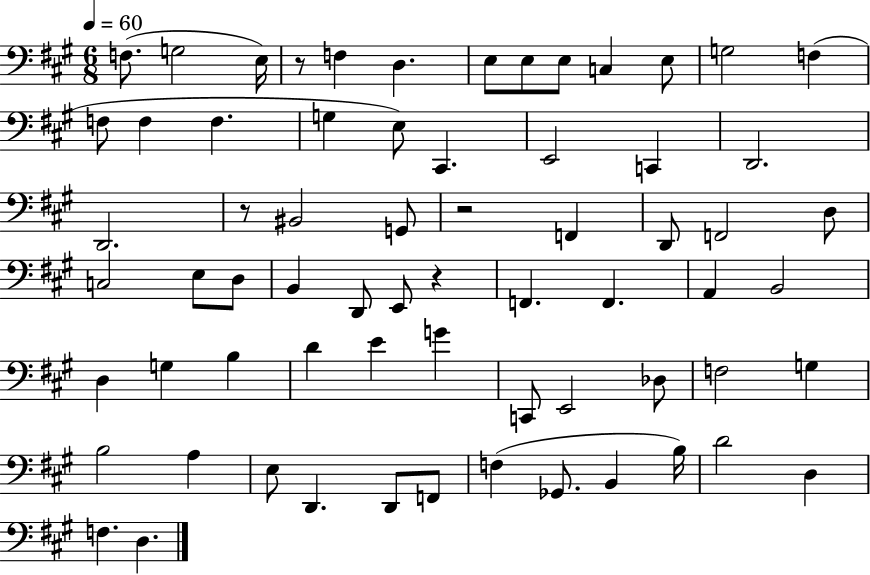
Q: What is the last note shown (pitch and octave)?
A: D3